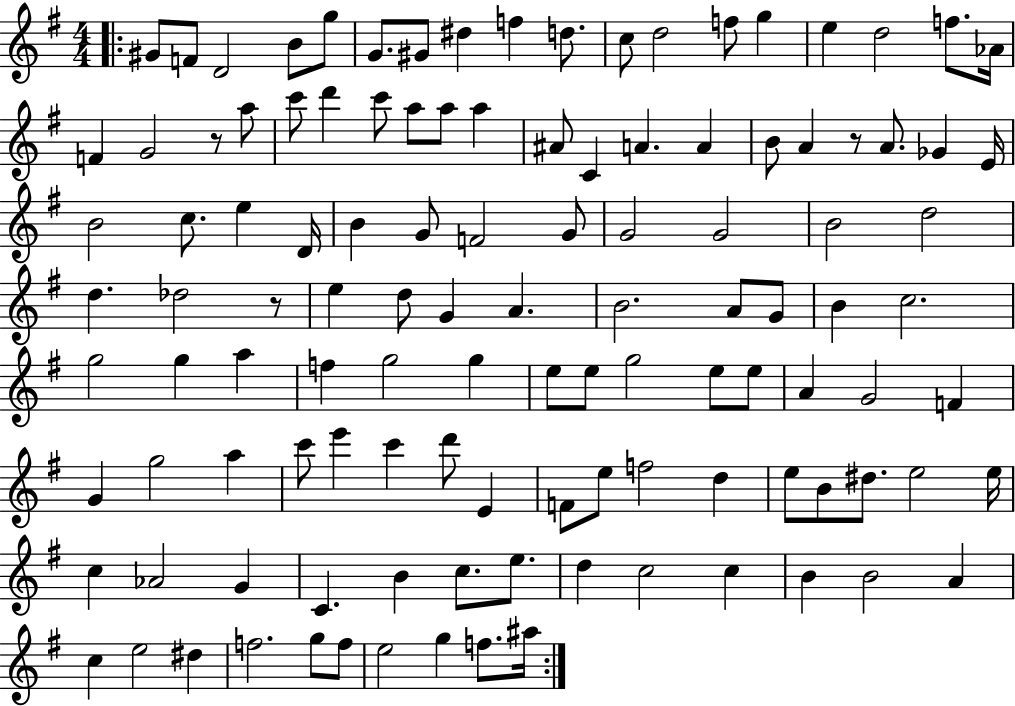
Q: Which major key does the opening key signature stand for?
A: G major